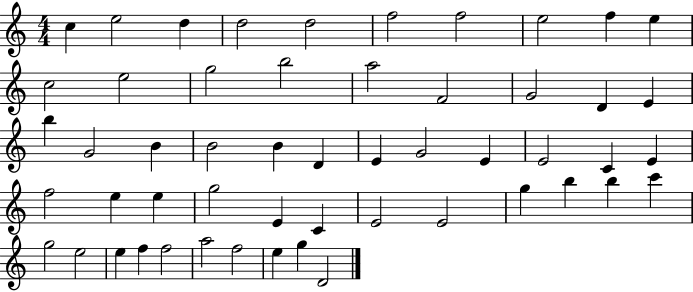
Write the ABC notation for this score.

X:1
T:
M:4/4
L:1/8
K:C
c2 e4 d2 | d4 d4 | f4 f4 | e4 f2 e2 |
c4 e4 | g4 b4 | a4 F4 | G4 D2 E2 |
b2 G4 B2 | B4 B2 D2 | E2 G4 E2 | E4 C2 E2 |
f4 e2 e2 | g4 E2 C2 | E4 E4 | g2 b2 b2 c'2 |
g4 e4 | e2 f2 f4 | a4 f4 | e2 g2 D4 |]